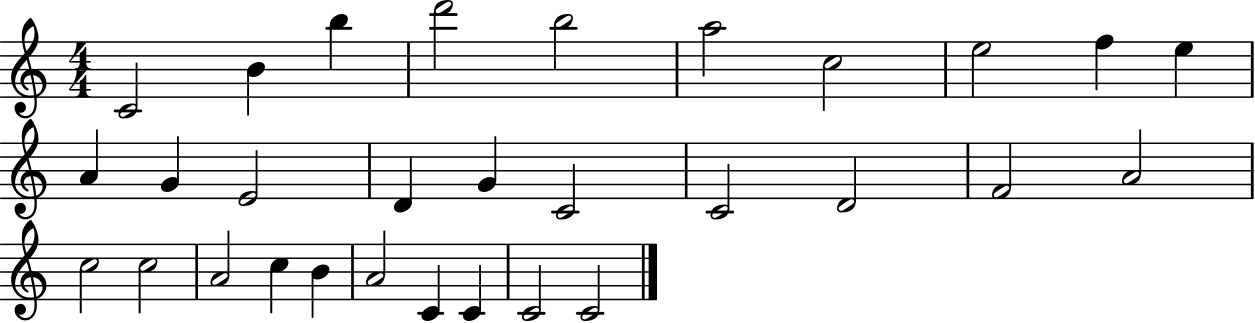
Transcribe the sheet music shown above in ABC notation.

X:1
T:
M:4/4
L:1/8
K:C
C4 B2 b2 | d'4 b4 | a4 c4 | e4 f2 e2 |
A2 G2 E4 | D2 G2 C4 | C4 D4 | F4 A4 |
c4 c4 | A4 c2 B2 | A4 C2 C2 | C4 C4 |]